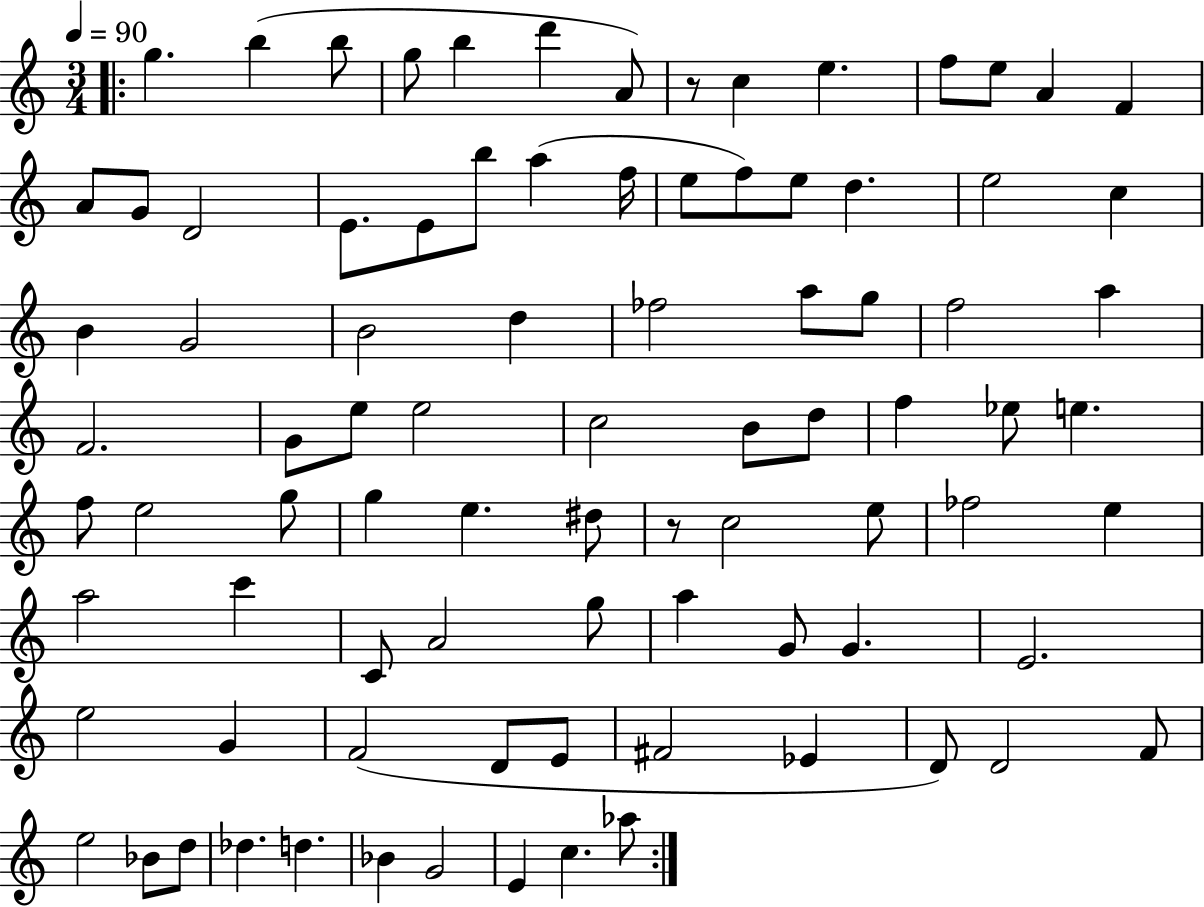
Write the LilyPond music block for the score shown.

{
  \clef treble
  \numericTimeSignature
  \time 3/4
  \key c \major
  \tempo 4 = 90
  \repeat volta 2 { \bar ".|:" g''4. b''4( b''8 | g''8 b''4 d'''4 a'8) | r8 c''4 e''4. | f''8 e''8 a'4 f'4 | \break a'8 g'8 d'2 | e'8. e'8 b''8 a''4( f''16 | e''8 f''8) e''8 d''4. | e''2 c''4 | \break b'4 g'2 | b'2 d''4 | fes''2 a''8 g''8 | f''2 a''4 | \break f'2. | g'8 e''8 e''2 | c''2 b'8 d''8 | f''4 ees''8 e''4. | \break f''8 e''2 g''8 | g''4 e''4. dis''8 | r8 c''2 e''8 | fes''2 e''4 | \break a''2 c'''4 | c'8 a'2 g''8 | a''4 g'8 g'4. | e'2. | \break e''2 g'4 | f'2( d'8 e'8 | fis'2 ees'4 | d'8) d'2 f'8 | \break e''2 bes'8 d''8 | des''4. d''4. | bes'4 g'2 | e'4 c''4. aes''8 | \break }
}